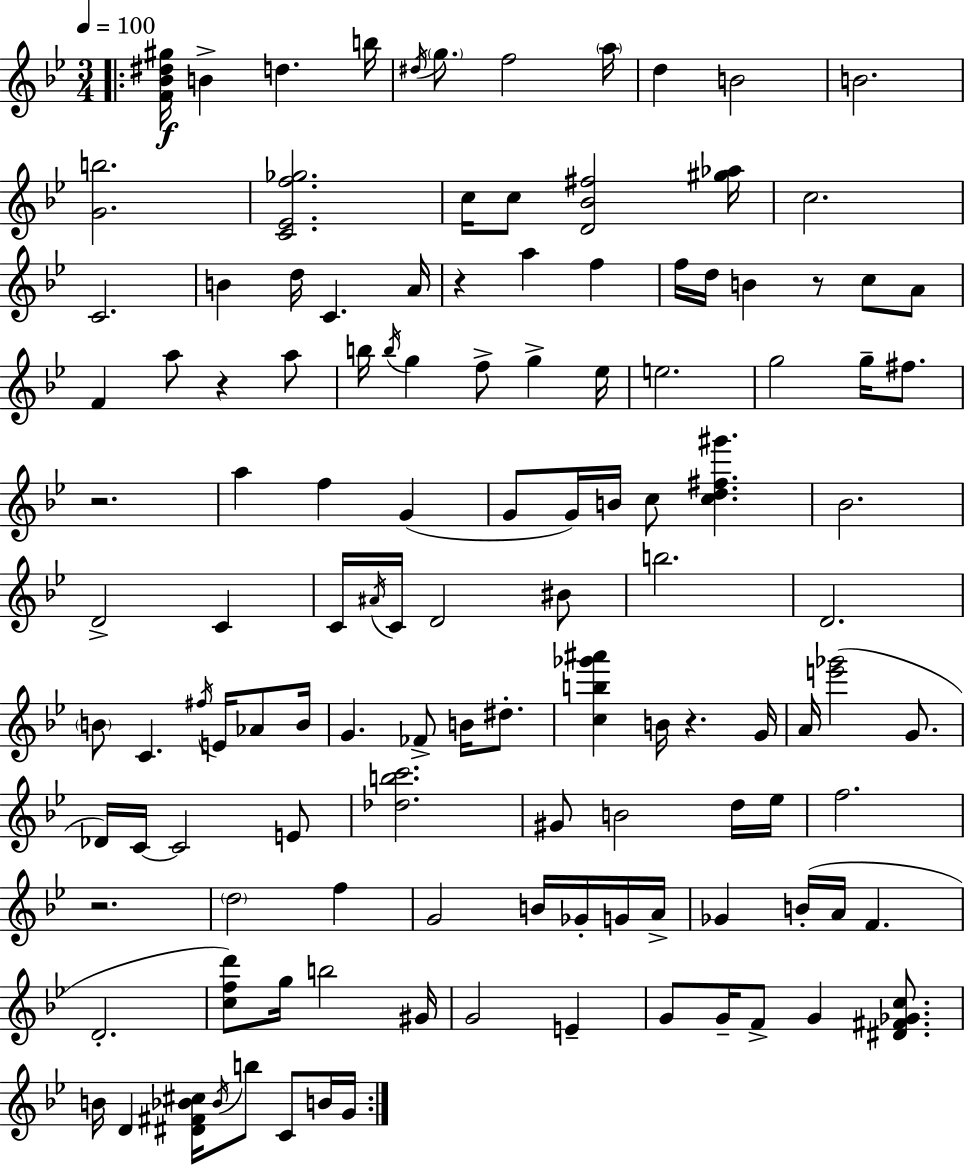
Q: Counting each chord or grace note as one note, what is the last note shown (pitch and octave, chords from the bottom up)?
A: G4